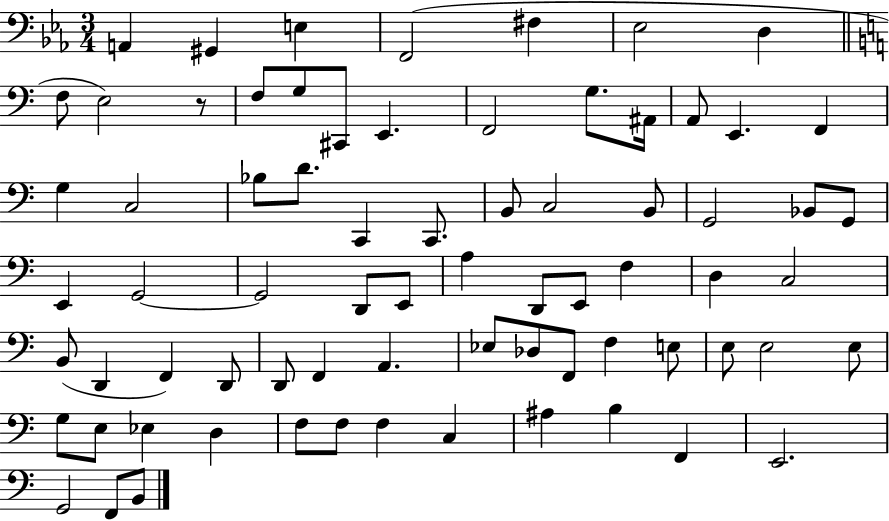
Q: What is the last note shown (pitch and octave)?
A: B2